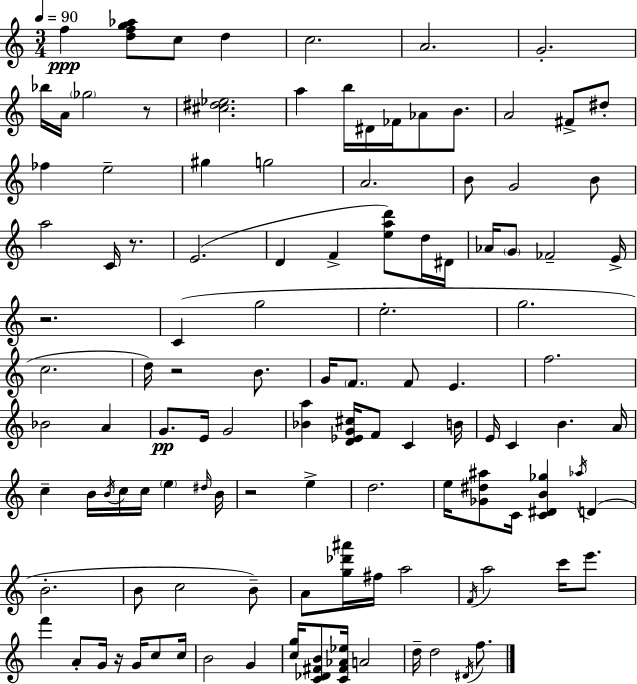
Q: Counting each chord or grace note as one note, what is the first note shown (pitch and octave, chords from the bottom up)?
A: F5